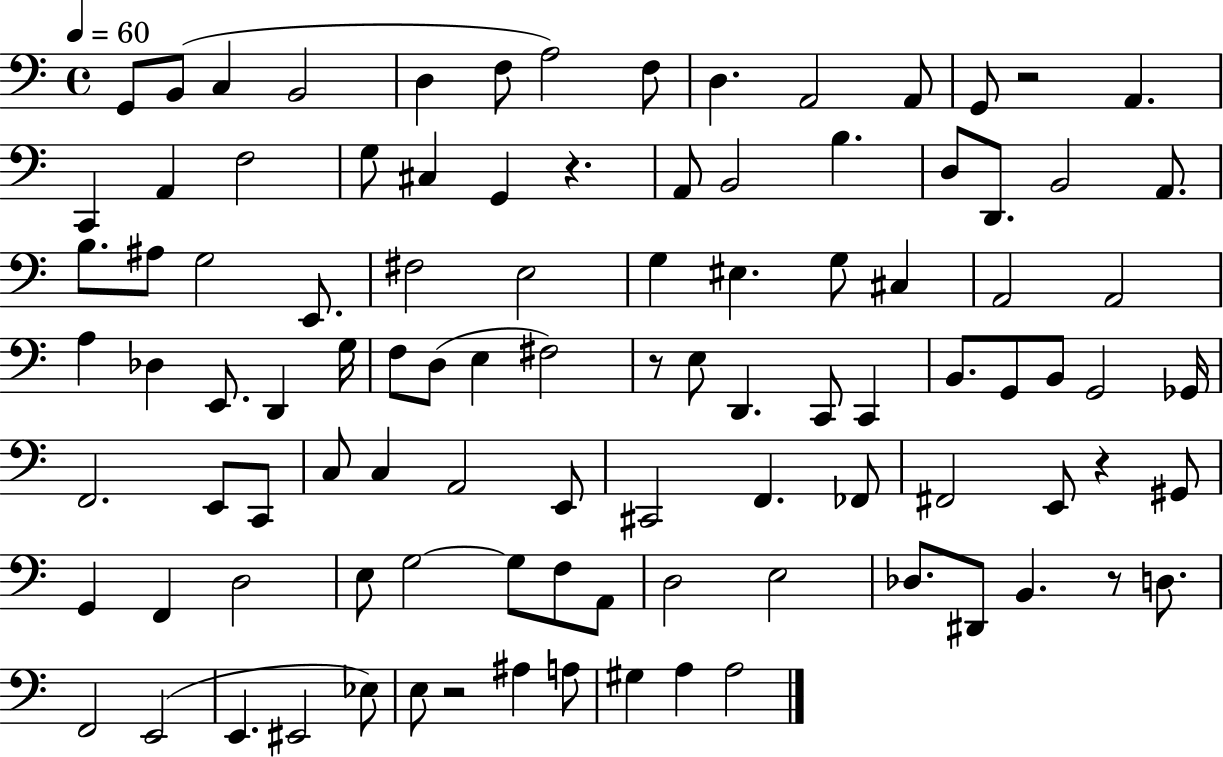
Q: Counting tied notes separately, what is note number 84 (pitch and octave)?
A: F2